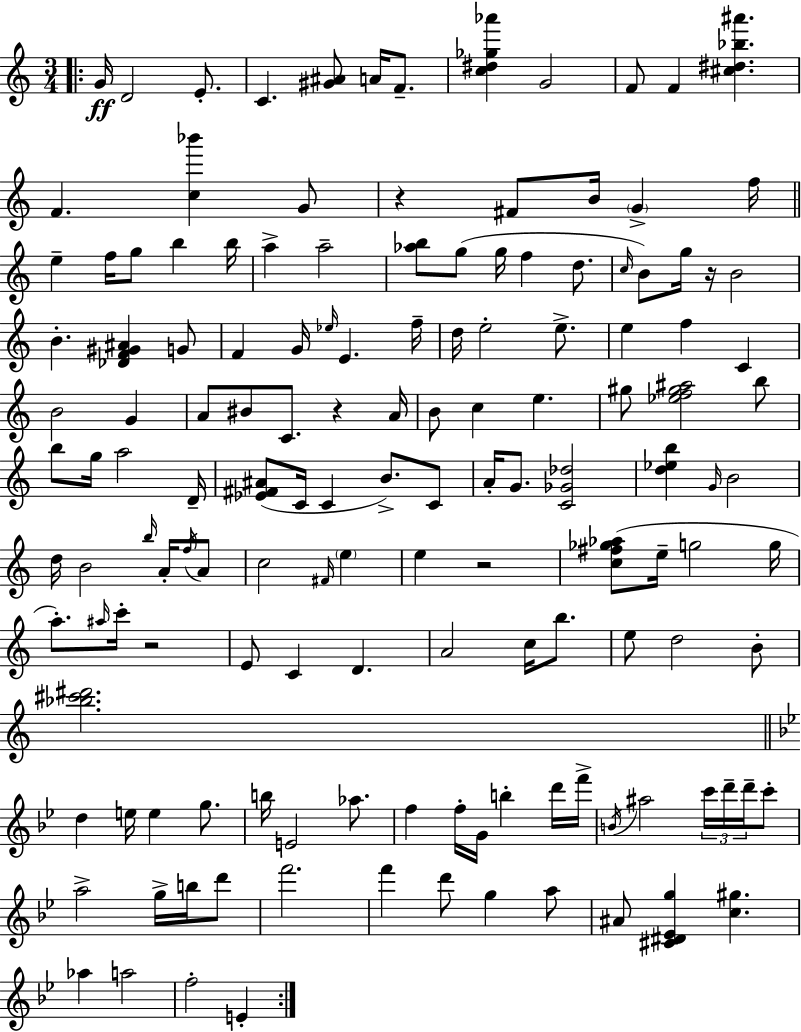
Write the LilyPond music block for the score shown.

{
  \clef treble
  \numericTimeSignature
  \time 3/4
  \key c \major
  \repeat volta 2 { \bar ".|:" g'16\ff d'2 e'8.-. | c'4. <gis' ais'>8 a'16 f'8.-- | <c'' dis'' ges'' aes'''>4 g'2 | f'8 f'4 <cis'' dis'' bes'' ais'''>4. | \break f'4. <c'' bes'''>4 g'8 | r4 fis'8 b'16 \parenthesize g'4-> f''16 | \bar "||" \break \key c \major e''4-- f''16 g''8 b''4 b''16 | a''4-> a''2-- | <aes'' b''>8 g''8( g''16 f''4 d''8. | \grace { c''16 }) b'8 g''16 r16 b'2 | \break b'4.-. <des' f' gis' ais'>4 g'8 | f'4 g'16 \grace { ees''16 } e'4. f''16-- | d''16 e''2-. e''8.-> | e''4 f''4 c'4 | \break b'2 g'4 | a'8 bis'8 c'8. r4 a'16 | b'8 c''4 e''4. | gis''8 <ees'' f'' gis'' ais''>2 b''8 | \break b''8 g''16 a''2 d'16-- | <ees' fis' ais'>8( c'16 c'4 b'8.->) c'8 | a'16-. g'8. <c' ges' des''>2 | <d'' ees'' b''>4 \grace { g'16 } b'2 | \break d''16 b'2 \grace { b''16 } a'16-. \acciaccatura { f''16 } a'8 | c''2 \grace { fis'16 } \parenthesize e''4 | e''4 r2 | <c'' fis'' ges'' aes''>8( e''16-- g''2 g''16 | \break a''8.-.) \grace { ais''16 } c'''16-. r2 | e'8 c'4 d'4. | a'2 c''16 b''8. | e''8 d''2 b'8-. | \break <bes'' cis''' dis'''>2. | \bar "||" \break \key bes \major d''4 e''16 e''4 g''8. | b''16 e'2 aes''8. | f''4 f''16-. g'16 b''4-. d'''16 f'''16-> | \acciaccatura { b'16 } ais''2 \tuplet 3/2 { c'''16 d'''16-- d'''16-- } c'''8-. | \break a''2-> g''16-> b''16 d'''8 | f'''2. | f'''4 d'''8 g''4 a''8 | ais'8 <cis' dis' ees' g''>4 <c'' gis''>4. | \break aes''4 a''2 | f''2-. e'4-. | }
}